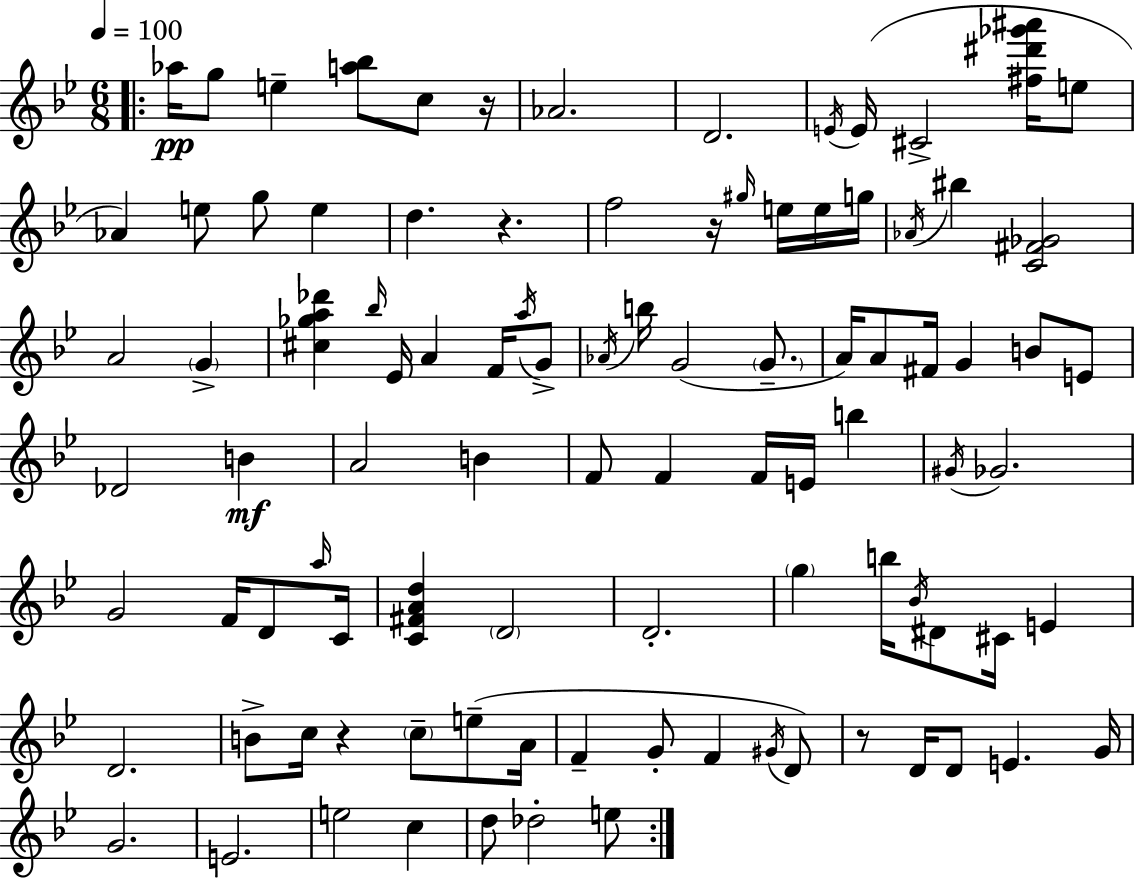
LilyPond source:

{
  \clef treble
  \numericTimeSignature
  \time 6/8
  \key g \minor
  \tempo 4 = 100
  \repeat volta 2 { \bar ".|:" aes''16\pp g''8 e''4-- <a'' bes''>8 c''8 r16 | aes'2. | d'2. | \acciaccatura { e'16 }( e'16 cis'2-> <fis'' dis''' ges''' ais'''>16 e''8 | \break aes'4) e''8 g''8 e''4 | d''4. r4. | f''2 r16 \grace { gis''16 } e''16 e''16 g''16 | \acciaccatura { aes'16 } bis''4 <c' fis' ges'>2 | \break a'2 \parenthesize g'4-> | <cis'' ges'' a'' des'''>4 \grace { bes''16 } ees'16 a'4 f'16 \acciaccatura { a''16 } g'8-> | \acciaccatura { aes'16 } b''16 g'2( \parenthesize g'8.-- | a'16) a'8 fis'16 g'4 b'8 e'8 | \break des'2 b'4\mf | a'2 b'4 | f'8 f'4 f'16 e'16 b''4 | \acciaccatura { gis'16 } ges'2. | \break g'2 f'16 d'8 \grace { a''16 } c'16 | <c' fis' a' d''>4 \parenthesize d'2 | d'2.-. | \parenthesize g''4 b''16 \acciaccatura { bes'16 } dis'8 cis'16 e'4 | \break d'2. | b'8-> c''16 r4 \parenthesize c''8-- e''8--( a'16 | f'4-- g'8-. f'4 \acciaccatura { gis'16 }) d'8 | r8 d'16 d'8 e'4. g'16 | \break g'2. | e'2. | e''2 c''4 | d''8 des''2-. e''8 | \break }
}